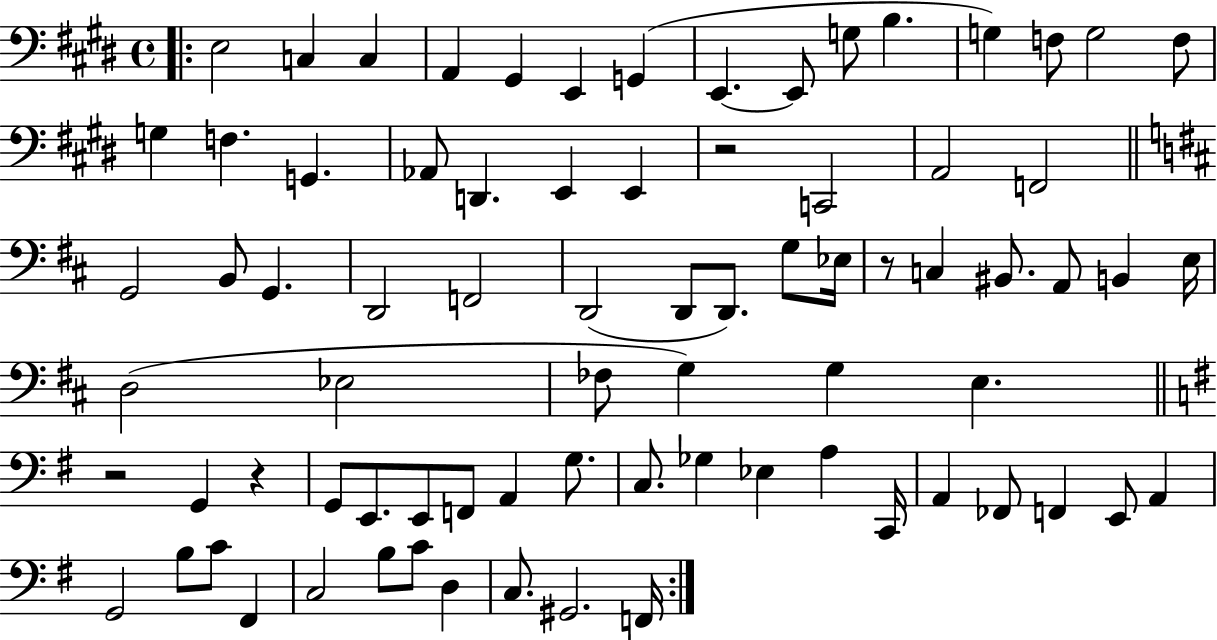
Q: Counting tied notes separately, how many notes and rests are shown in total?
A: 78